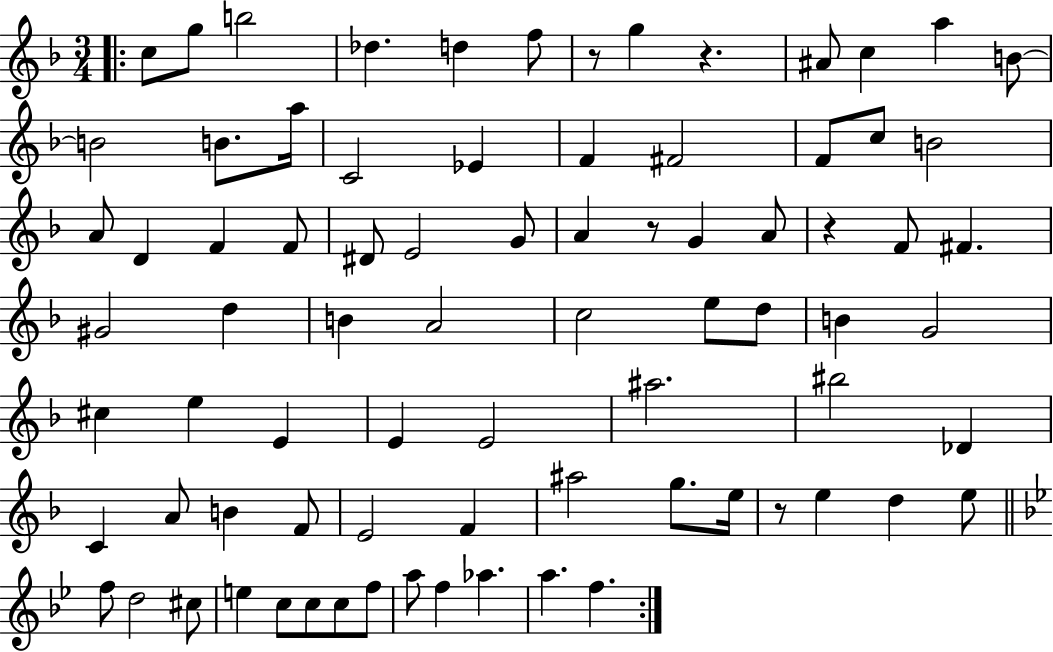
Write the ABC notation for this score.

X:1
T:
M:3/4
L:1/8
K:F
|: c g =b4 | _d3 =d2 f | z g2 z3 | ^A c2 =a2 =B- |
=B4 =B3/2 a/2 | C4 _E2 | F2 ^F4 | F c =B4 |
A D2 F2 F | ^D E4 G | A2 z G2 A | z2 F ^F3 |
^G4 d2 | =B2 A4 | c4 e d | =B2 G4 |
^c2 e2 E2 | E2 E4 | ^a6 | ^b4 _D2 |
C2 A =B2 F | E4 F2 | ^a4 g3/2 e/2 | z e2 d2 e ||
K:Bb
f d4 ^c | =e2 c c c f | a f2 _a3 | a3 f3 :|